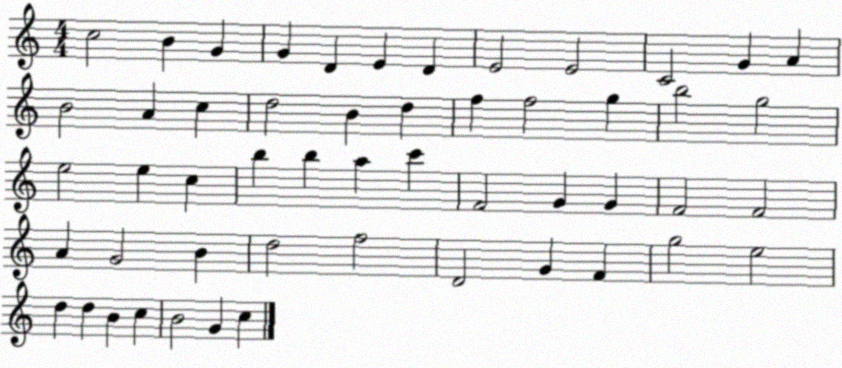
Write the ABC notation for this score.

X:1
T:
M:4/4
L:1/8
K:C
c4 B2 G2 | G2 D2 E2 D2 | E4 E4 | C4 G2 A2 |
B4 A2 c2 | d4 B2 d2 | f2 f4 g2 | b4 g4 |
e4 e2 c2 | b2 b2 a2 c'2 | F4 G2 G2 | F4 F4 |
A2 G4 B2 | d4 f4 | D4 G2 F2 | g4 e4 |
d2 d2 B2 c2 | B4 G2 c2 |]